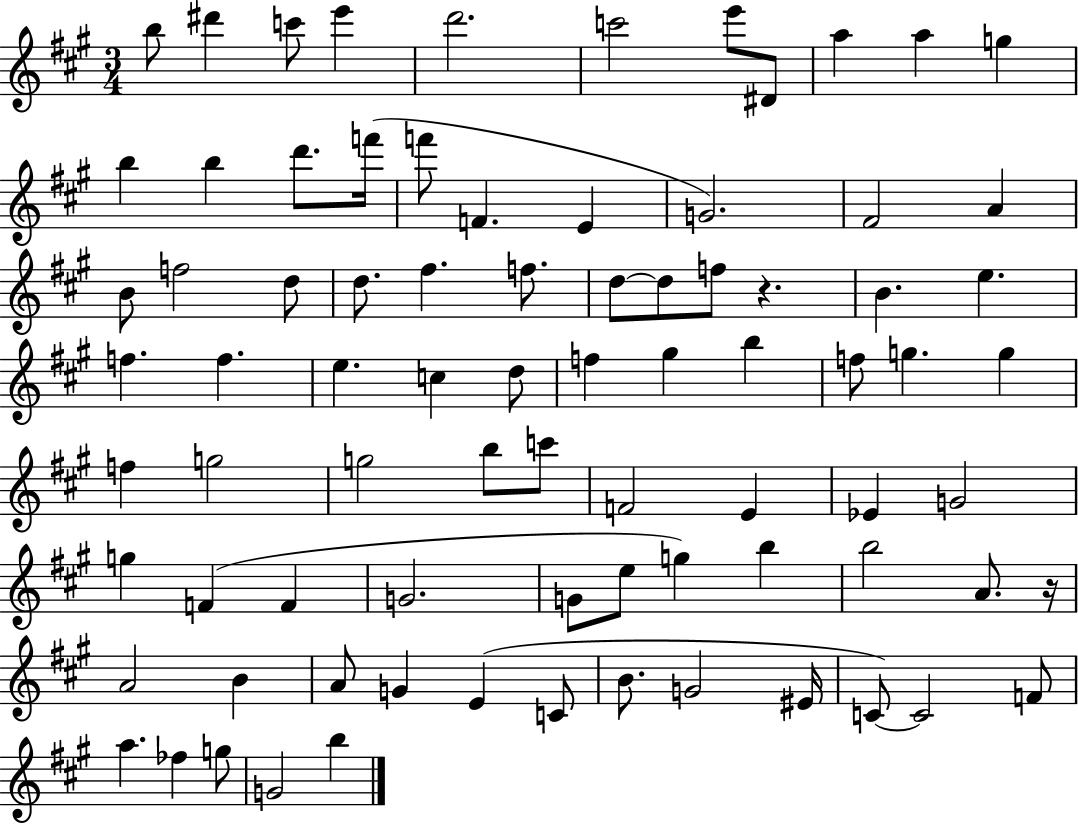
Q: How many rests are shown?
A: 2